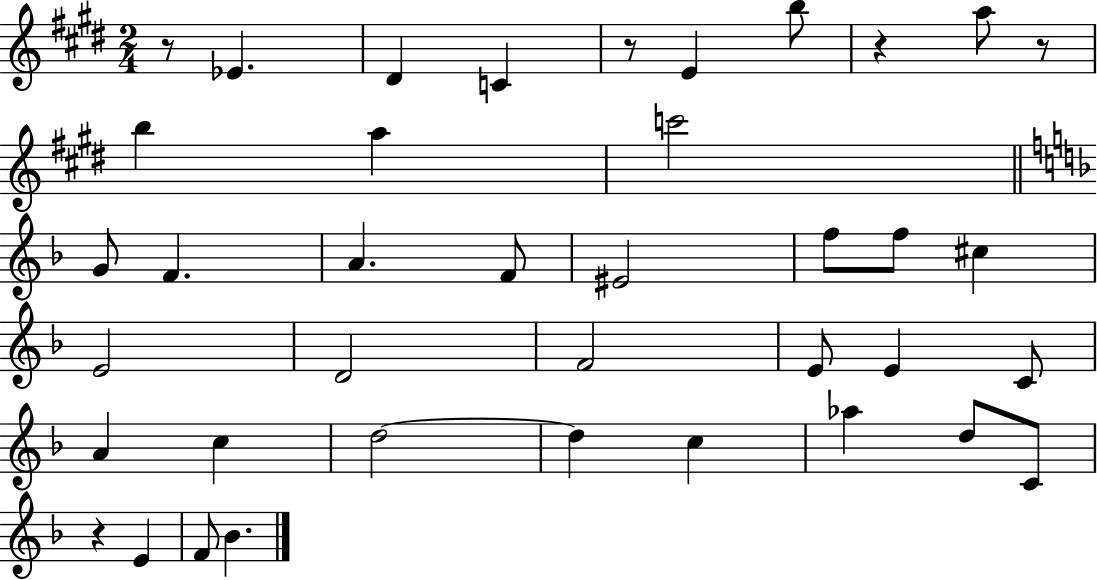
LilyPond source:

{
  \clef treble
  \numericTimeSignature
  \time 2/4
  \key e \major
  r8 ees'4. | dis'4 c'4 | r8 e'4 b''8 | r4 a''8 r8 | \break b''4 a''4 | c'''2 | \bar "||" \break \key f \major g'8 f'4. | a'4. f'8 | eis'2 | f''8 f''8 cis''4 | \break e'2 | d'2 | f'2 | e'8 e'4 c'8 | \break a'4 c''4 | d''2~ | d''4 c''4 | aes''4 d''8 c'8 | \break r4 e'4 | f'8 bes'4. | \bar "|."
}